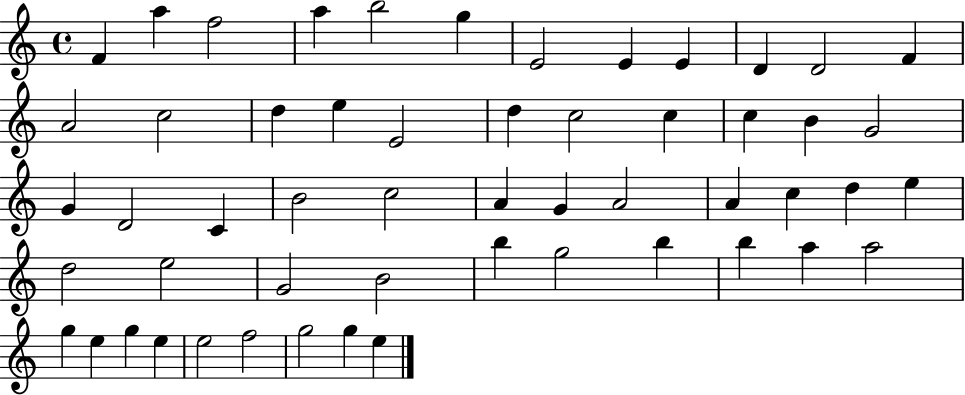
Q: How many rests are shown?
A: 0